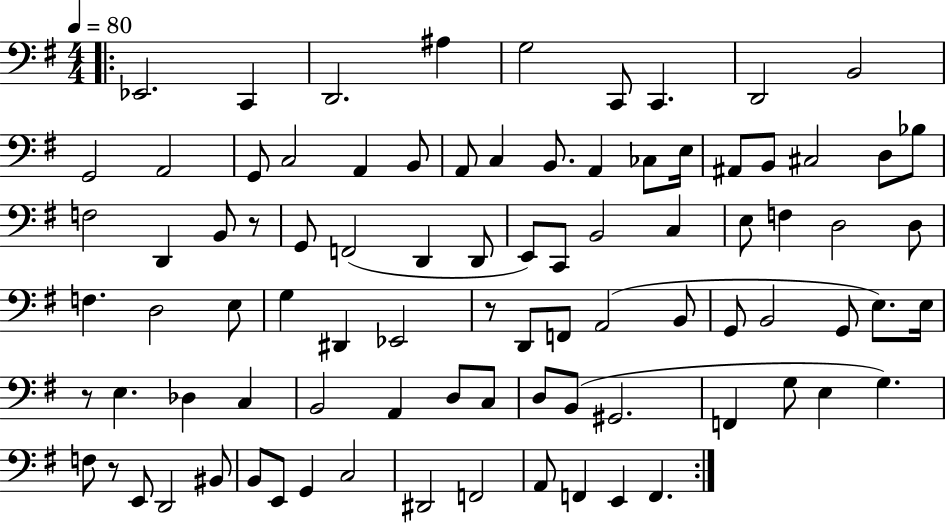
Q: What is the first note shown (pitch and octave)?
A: Eb2